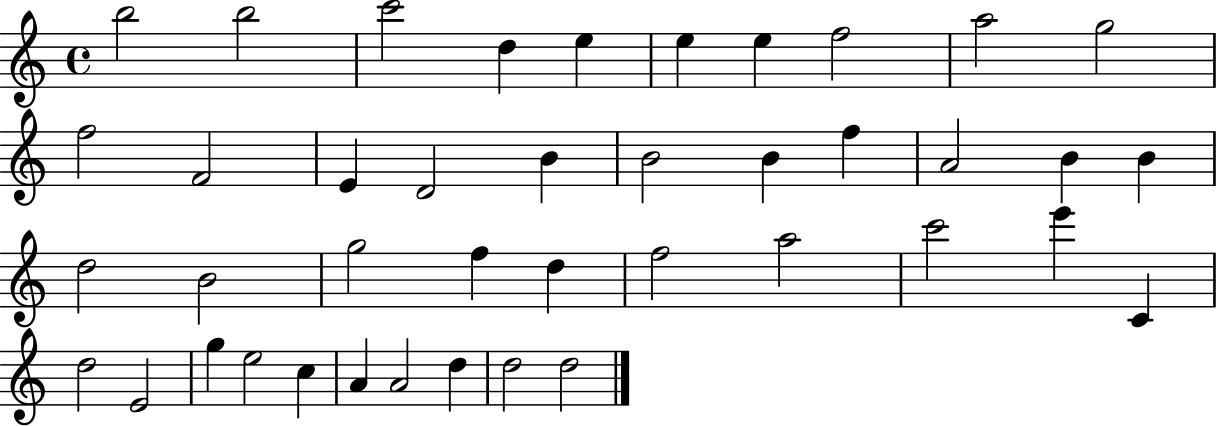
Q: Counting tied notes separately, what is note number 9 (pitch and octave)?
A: A5